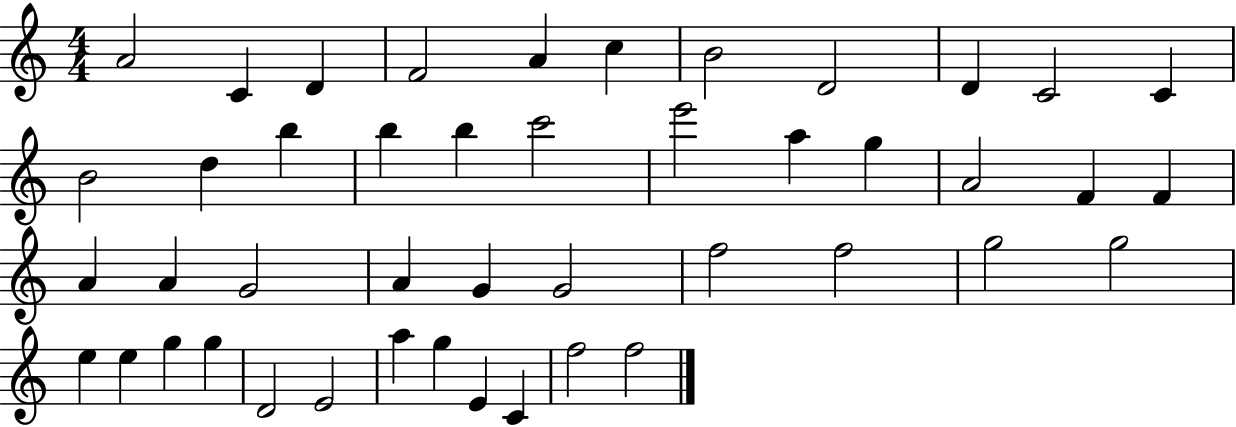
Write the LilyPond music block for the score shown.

{
  \clef treble
  \numericTimeSignature
  \time 4/4
  \key c \major
  a'2 c'4 d'4 | f'2 a'4 c''4 | b'2 d'2 | d'4 c'2 c'4 | \break b'2 d''4 b''4 | b''4 b''4 c'''2 | e'''2 a''4 g''4 | a'2 f'4 f'4 | \break a'4 a'4 g'2 | a'4 g'4 g'2 | f''2 f''2 | g''2 g''2 | \break e''4 e''4 g''4 g''4 | d'2 e'2 | a''4 g''4 e'4 c'4 | f''2 f''2 | \break \bar "|."
}